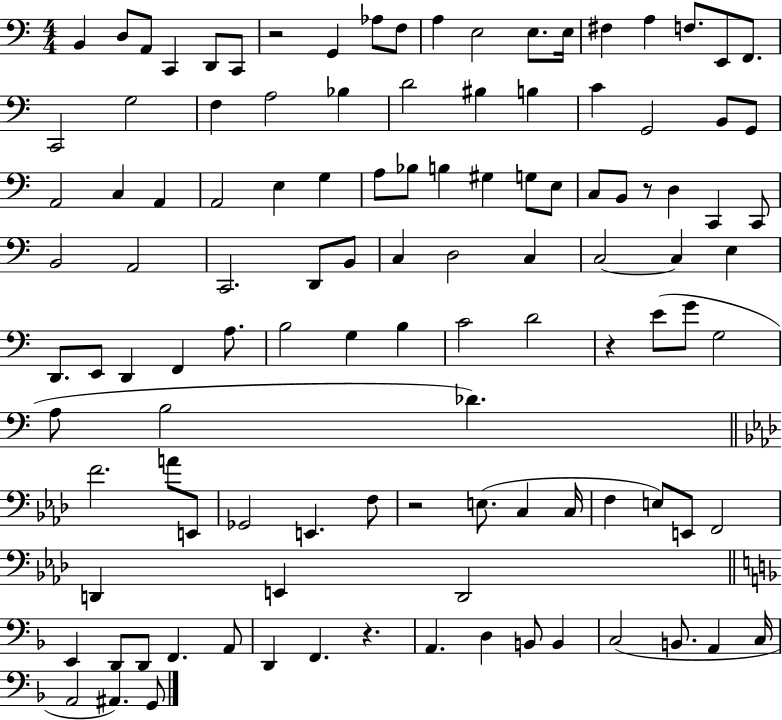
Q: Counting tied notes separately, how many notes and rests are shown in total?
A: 113